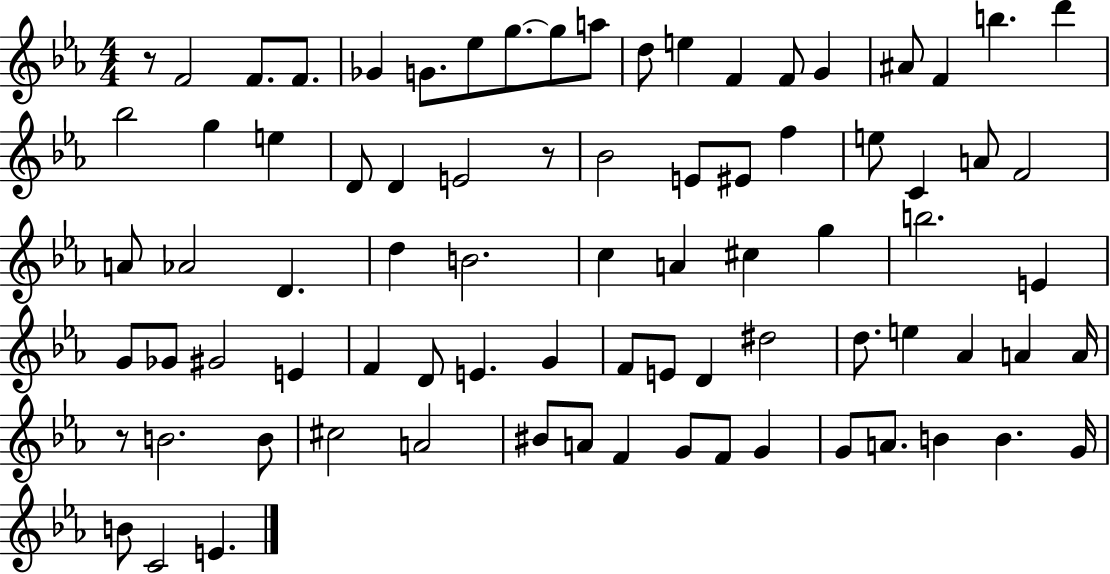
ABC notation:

X:1
T:
M:4/4
L:1/8
K:Eb
z F4 F3/2 F3/2 | _G2 =G3/2 e =g3/2- =g =a | d =e2 F2 F G2 | ^A F2 =b3 d'2 |
b4 g2 =e2 | D D2 =E4 z | B4 =E ^E f2 | =e C2 =A F4 |
=A _A4 D3 | d2 =B6 | c2 =A2 ^c2 g2 | =b6 =E2 |
G _G ^G4 =E2 | F2 D =E3 G2 | F =E D2 ^d4 | d3/2 =e2 A2 =A2 =A/2 |
z =B6 =B | ^c4 =A4 | ^B =A F2 G F G2 | G =A3/2 =B2 =B3 G/2 |
=B C4 =E3 |]